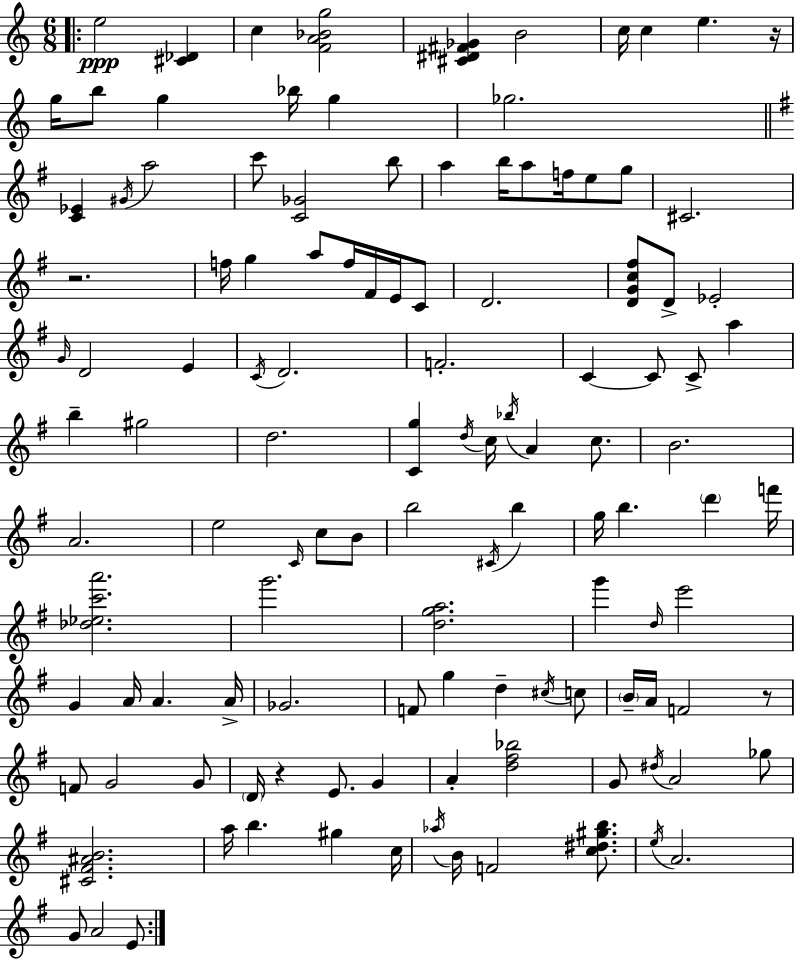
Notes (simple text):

E5/h [C#4,Db4]/q C5/q [F4,A4,Bb4,G5]/h [C#4,D#4,F#4,Gb4]/q B4/h C5/s C5/q E5/q. R/s G5/s B5/e G5/q Bb5/s G5/q Gb5/h. [C4,Eb4]/q {G#4/s} A5/h C6/e [C4,Gb4]/h B5/e A5/q B5/s A5/e F5/s E5/e G5/e C#4/h. R/h. F5/s G5/q A5/e F5/s F#4/s E4/s C4/e D4/h. [D4,G4,C5,F#5]/e D4/e Eb4/h {G4/s} D4/h E4/q {C4/s} D4/h. F4/h. C4/q C4/e C4/e A5/q B5/q G#5/h D5/h. [C4,G5]/q {D5/s} C5/s {Bb5/s} A4/q C5/e. B4/h. A4/h. E5/h {C4/s} C5/e B4/e B5/h {C#4/s} B5/q G5/s B5/q. D6/q F6/s [Db5,Eb5,C6,A6]/h. G6/h. [D5,G5,A5]/h. G6/q {D5/s} E6/h G4/q A4/s A4/q. A4/s Gb4/h. F4/e G5/q D5/q {C#5/s} C5/e B4/s A4/s F4/h R/e F4/e G4/h G4/e D4/s R/q E4/e. G4/q A4/q [D5,F#5,Bb5]/h G4/e {D#5/s} A4/h Gb5/e [C#4,F#4,A#4,B4]/h. A5/s B5/q. G#5/q C5/s {Ab5/s} B4/s F4/h [C5,D#5,G#5,B5]/e. {E5/s} A4/h. G4/e A4/h E4/e